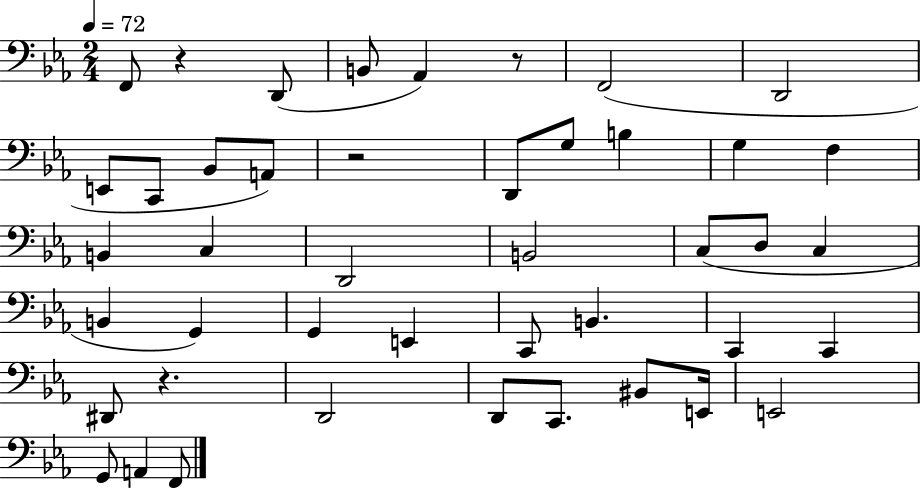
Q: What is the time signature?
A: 2/4